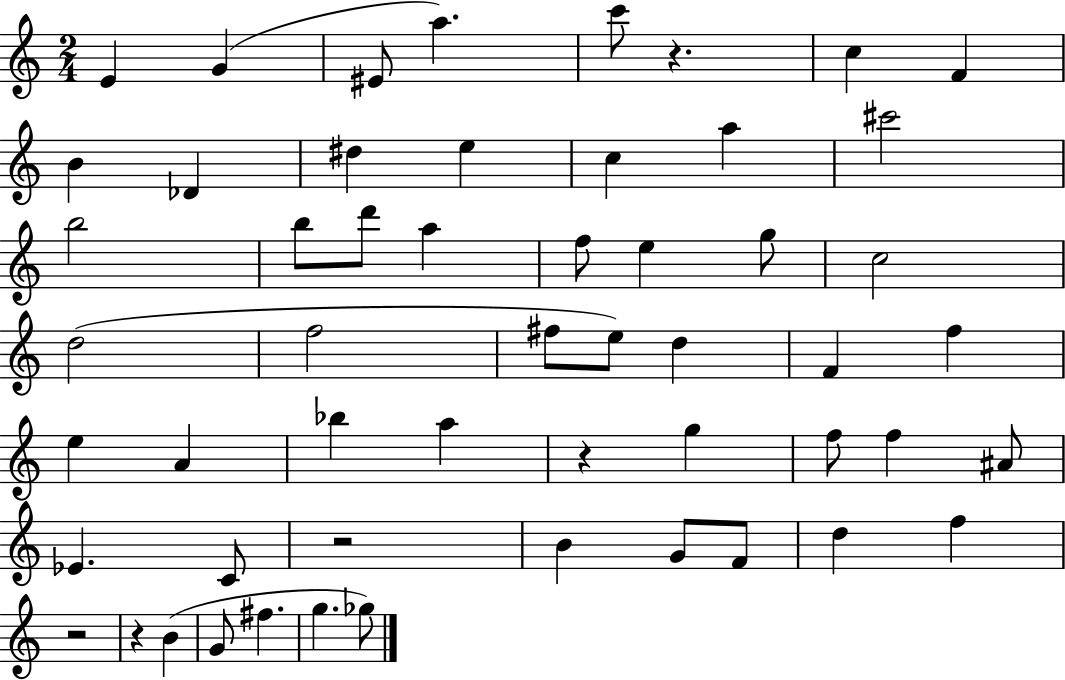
X:1
T:
M:2/4
L:1/8
K:C
E2 (G2 | ^E a3) | c' z3 | c2 F2 |
B2 _D2 | ^d2 e2 | c2 a2 | ^c'4 |
b4 | b d' a2 | f e2 g | c4 |
(d4 | f4 | ^f e) d2 | F2 f2 |
e2 A2 | _b2 a2 | z2 g2 | f f2 ^A |
_E3 C | z4 | B2 G F | d2 f2 |
z4 | z2 (B2 | G ^f3 | g3 _g) |]